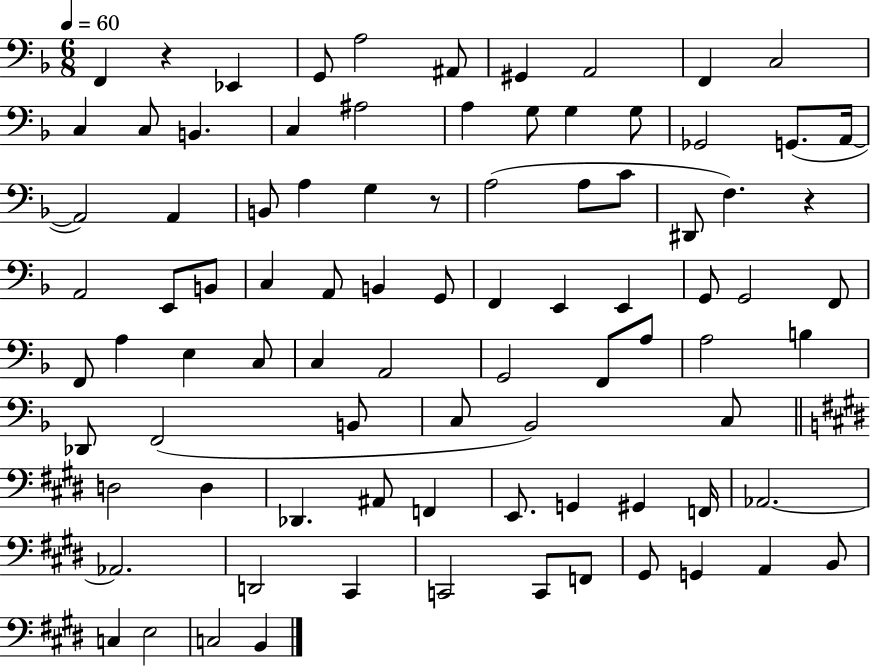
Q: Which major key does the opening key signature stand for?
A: F major